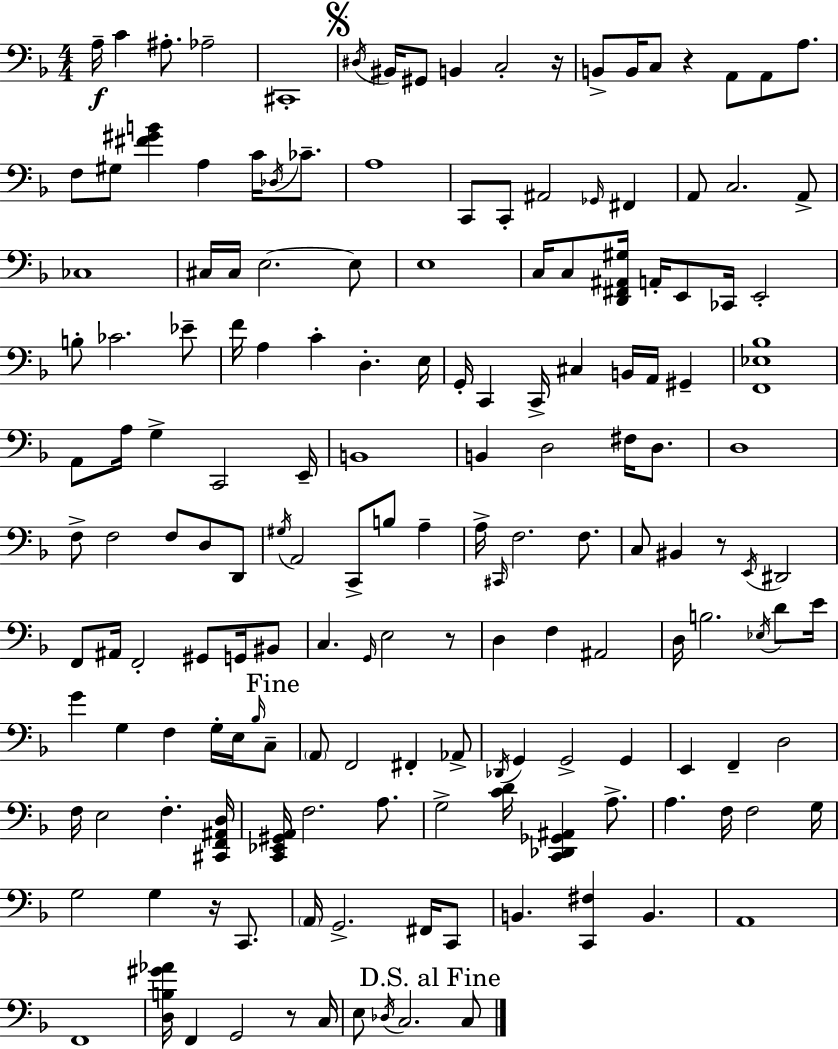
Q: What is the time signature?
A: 4/4